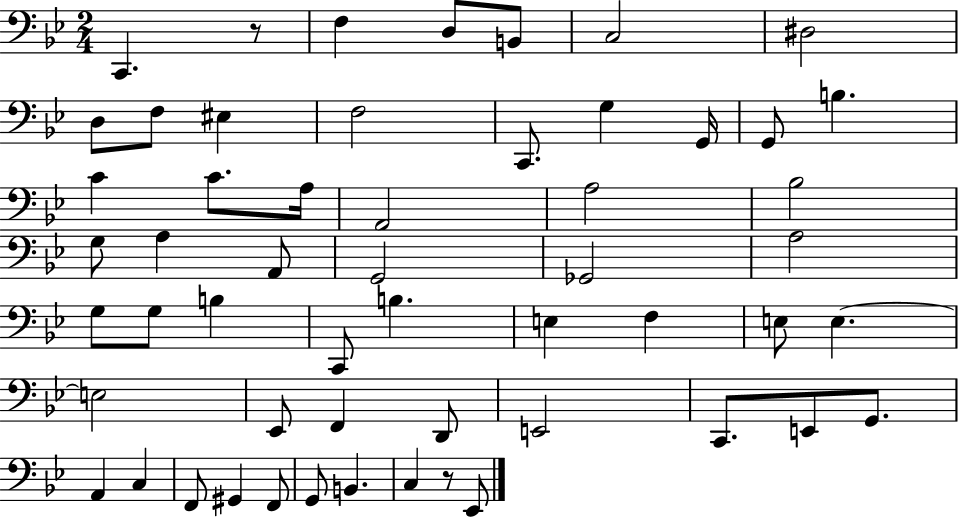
X:1
T:
M:2/4
L:1/8
K:Bb clef=bass
C,,3 z | F,2 D, =B,, | C,4 | ^D,4 |
D, F, ^E,2 | F,4 | C,,3/2 G,2 G,,/2 | G,, =B,3 |
C2 C3/2 A,/2 | A,,4 | A,4 | B,4 |
G, A,2 A,, | G,,4 | _G,,4 | A,4 |
G, G, =B,2 | C,, =B,3 | =E,2 F,2 | =E, =E,3- |
=E,4 | E,, F,,2 D,, | =E,,4 | C,,3/2 =E,, G,,3/2 |
A,,2 C,2 | F,, ^G,,2 F,, | G,, =B,,3 | C,2 z E,, |]